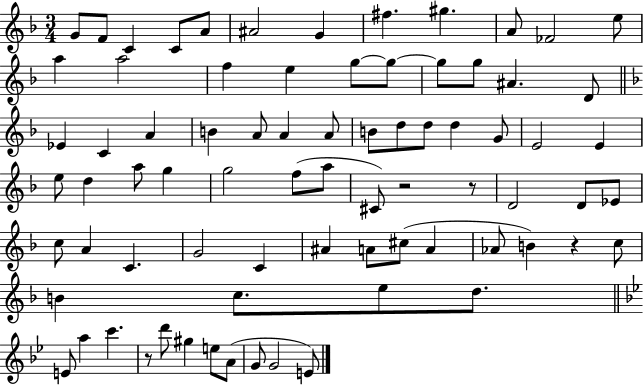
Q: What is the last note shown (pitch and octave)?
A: E4